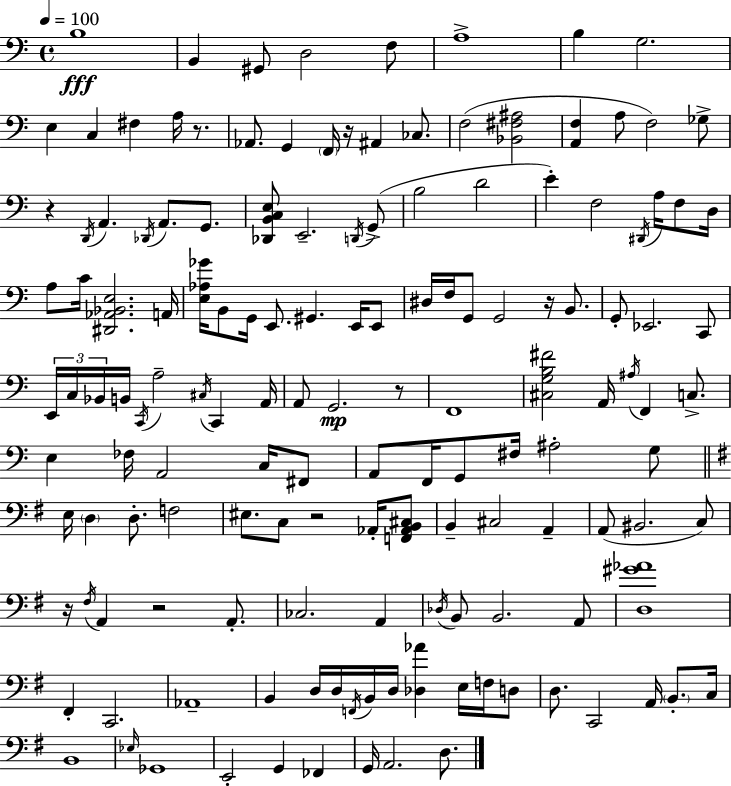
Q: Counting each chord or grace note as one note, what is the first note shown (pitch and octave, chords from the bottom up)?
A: B3